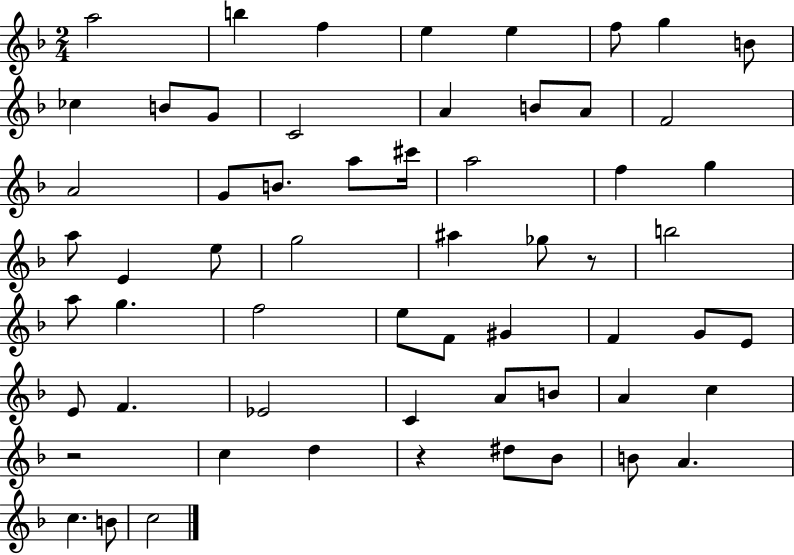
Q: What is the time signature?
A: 2/4